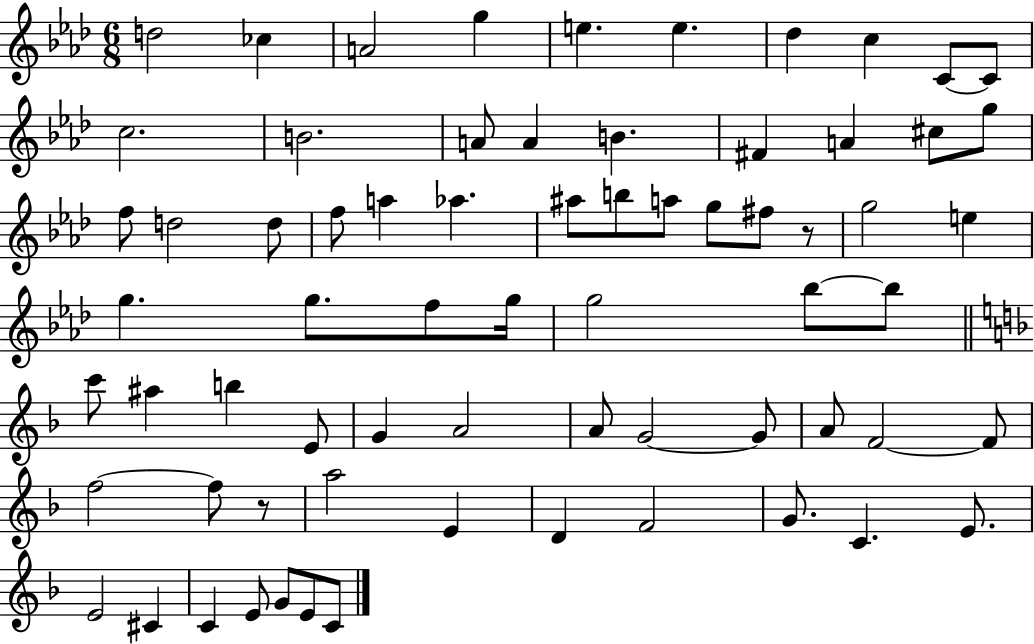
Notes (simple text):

D5/h Cb5/q A4/h G5/q E5/q. E5/q. Db5/q C5/q C4/e C4/e C5/h. B4/h. A4/e A4/q B4/q. F#4/q A4/q C#5/e G5/e F5/e D5/h D5/e F5/e A5/q Ab5/q. A#5/e B5/e A5/e G5/e F#5/e R/e G5/h E5/q G5/q. G5/e. F5/e G5/s G5/h Bb5/e Bb5/e C6/e A#5/q B5/q E4/e G4/q A4/h A4/e G4/h G4/e A4/e F4/h F4/e F5/h F5/e R/e A5/h E4/q D4/q F4/h G4/e. C4/q. E4/e. E4/h C#4/q C4/q E4/e G4/e E4/e C4/e